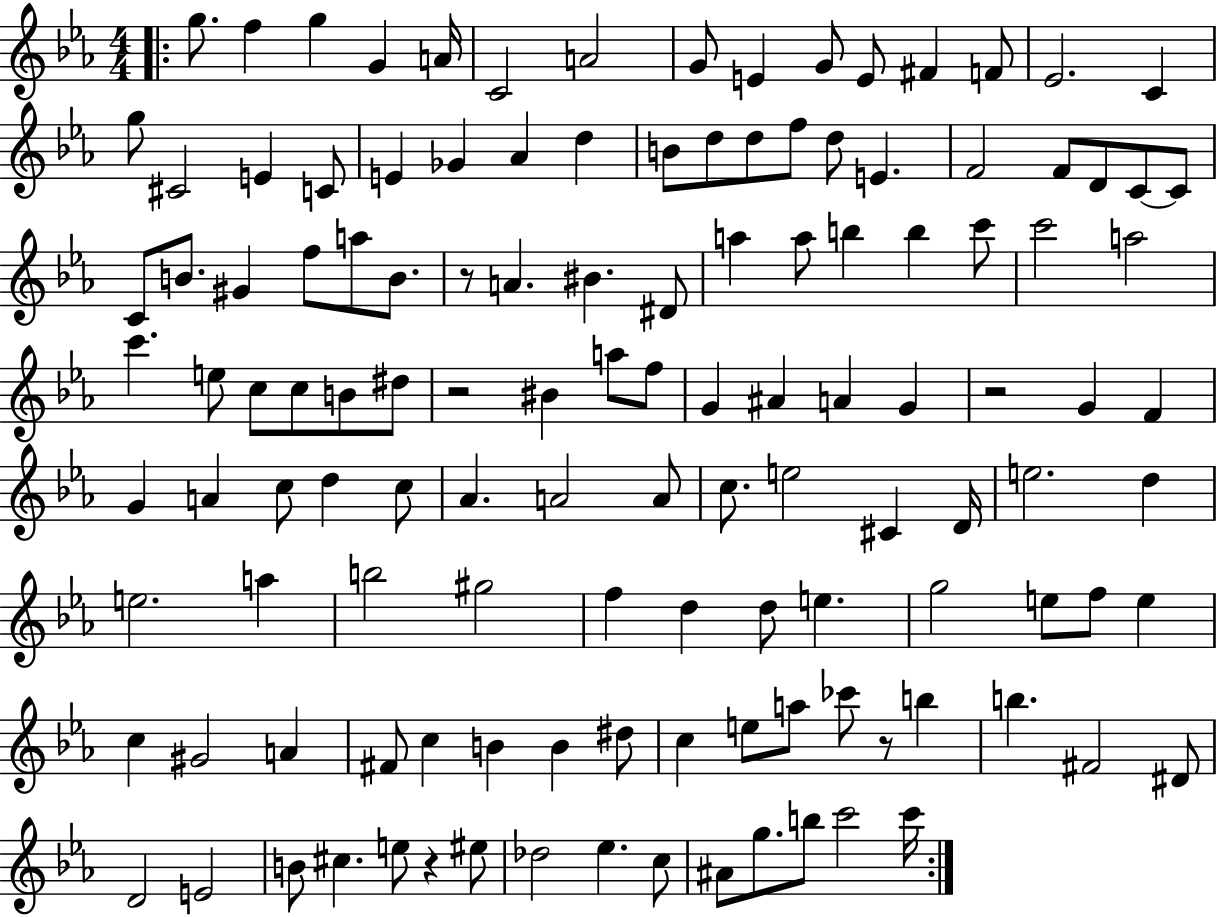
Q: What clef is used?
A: treble